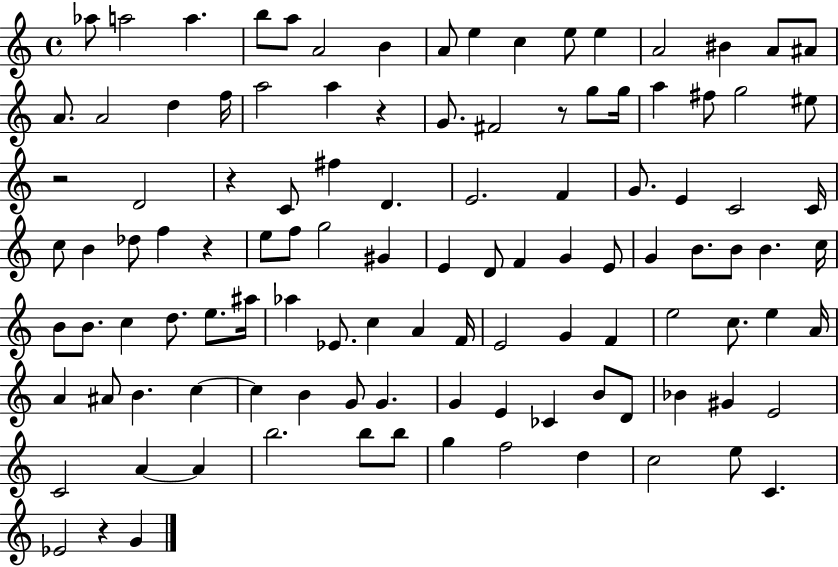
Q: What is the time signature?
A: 4/4